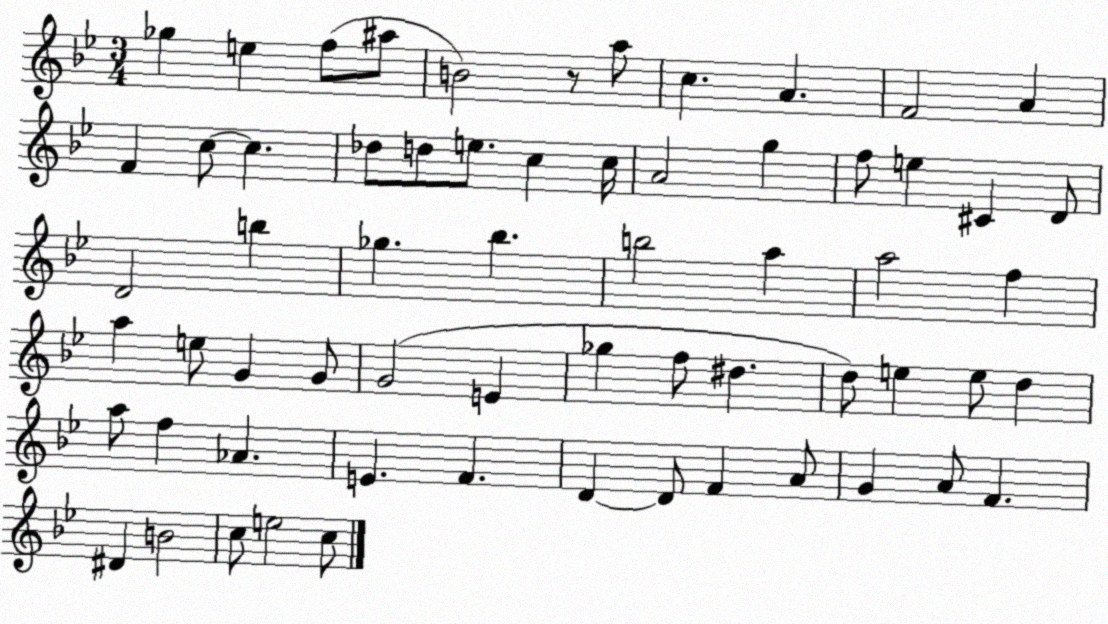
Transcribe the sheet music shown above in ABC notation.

X:1
T:
M:3/4
L:1/8
K:Bb
_g2 =e2 (f ^a | =B4) z a | c3 A3 | F4 A2 |
F2 c- c3 | _d =d =e3/2 c2 c/2 | A4 g2 | f =e2 ^C2 D |
D4 =b2 | _g3 b3 | =b4 a2 | a4 f2 |
a2 =e G2 G | (G4 =E2 | _g2 f ^d3 | d) =e2 =e d2 |
a f2 _A3 | =E3 F3 | D2- D F2 A | G2 A F3 |
^D2 =B4 | c =e4 c |]